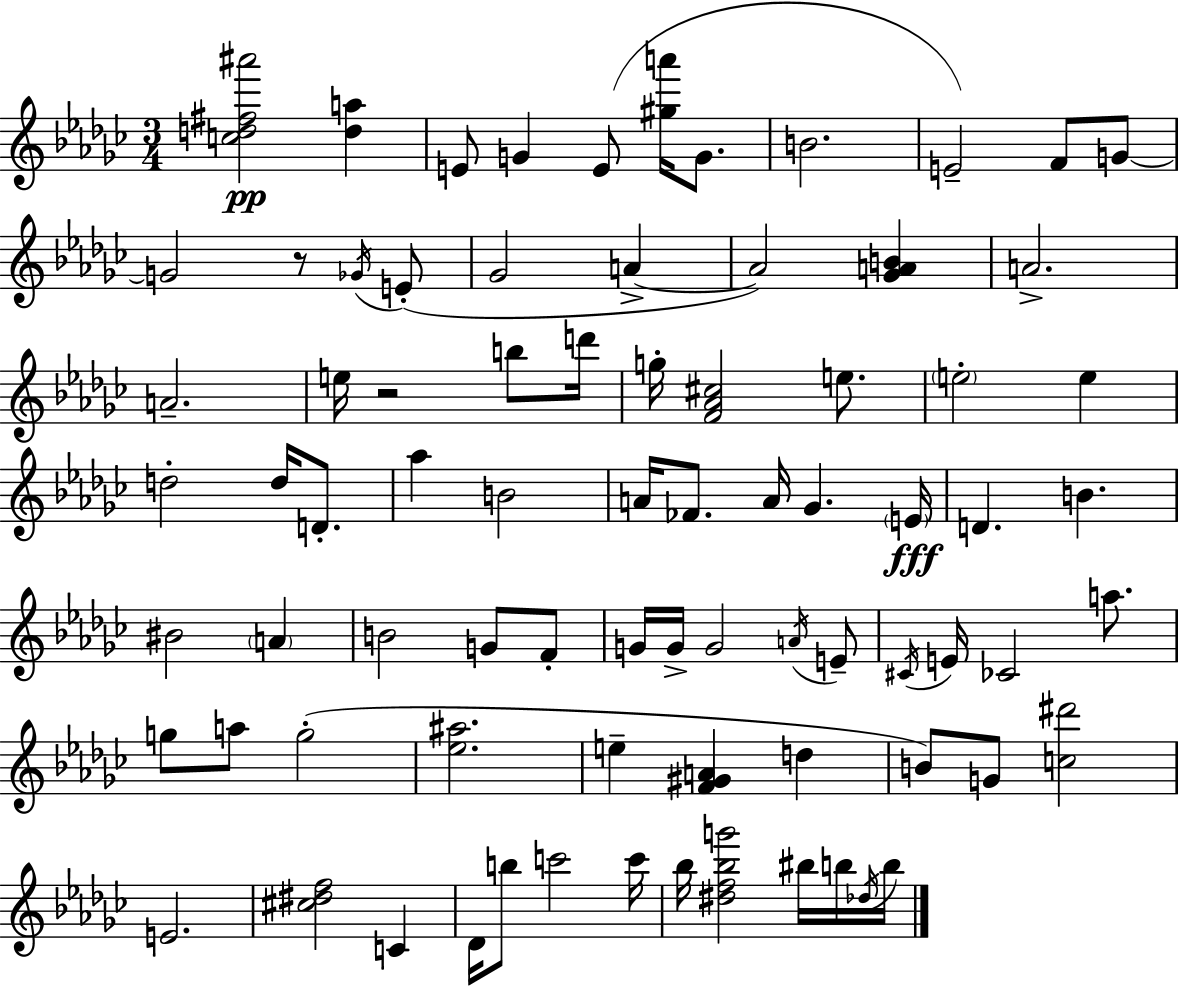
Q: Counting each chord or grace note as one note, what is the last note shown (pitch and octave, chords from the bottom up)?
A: B5